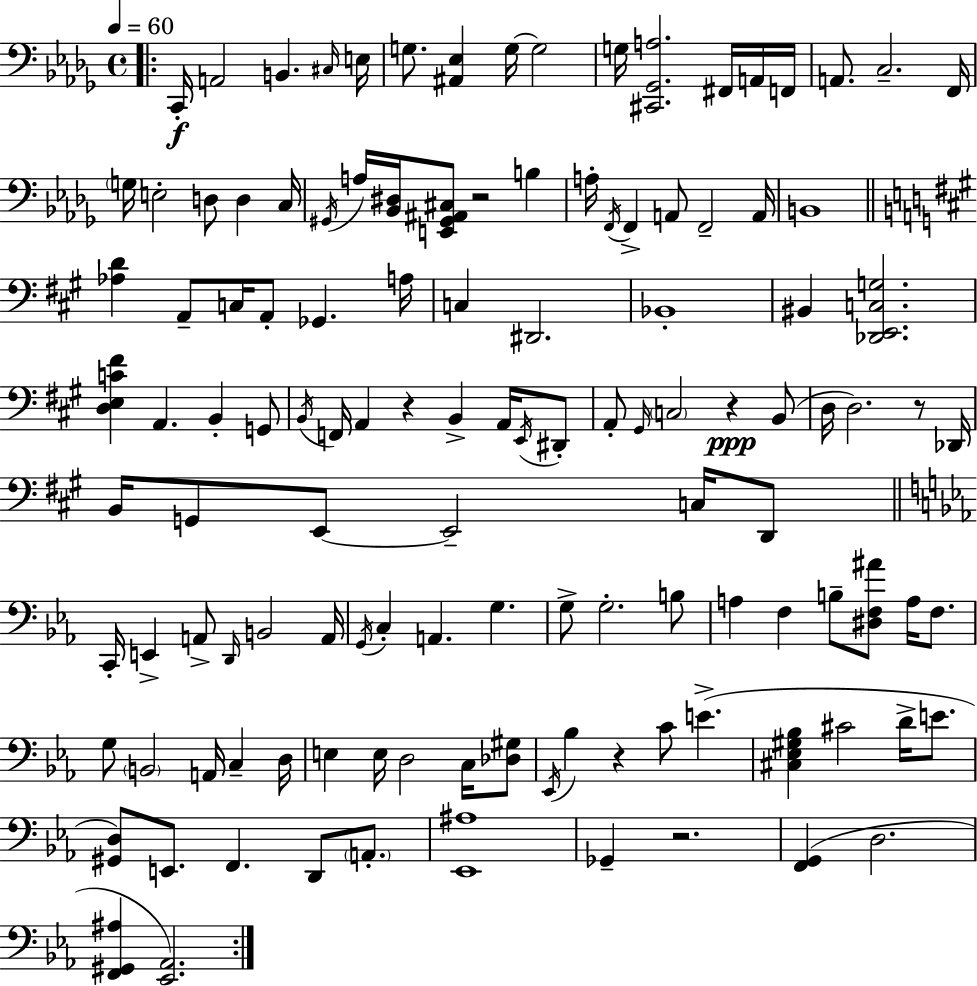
X:1
T:
M:C
L:1/8
Q:1/4=60
K:Bbm clef=bass
|: !f!.C,,/2 =A,,4 =B,,3 {^C,/2} =E,/2 | =G,3/2 [^A,,E,]2 =G,/2- =G,4 | =G,/2 [^C,,_G,,=A,]6 ^F,,/2 =A,,/2 =F,,/2 | =A,,3/2 !tenuto!C,6 F,,/2 |
=G,/2 .=E,4 =D, =D,2 C,/2 | {/^G,,/2} =A,/2 [B,,^D,]/2 [=E,,^G,,^A,,^C,] z4 =B,2 | .=A,/2 {/F,,/2} !accent!F,,2 =A,, !tenuto!F,,4 =A,,/2 | =B,,8 ||
K:A clef=bass
[_A,D]2 !tenuto!=A,, =C,/2 .=A,, _G,,3 =A,/2 | =C,2 ^D,,6 | ._B,,8 | ^B,,2 [_D,,E,,=C,=G,]6 |
[D,E,=CF]2 A,,3 .B,,2 =G,, | {/B,,/2} =F,,/2 A,,2 z2 !accent!B,,2 A,,/2 {/E,,/2} .^D,, | .A,, {G,,/2} =C,4 !ppp!z2 (B,, | D,/2 D,6) z _D,,/2 |
B,,/2 =G,, E,,- !tenuto!E,,4 =C,/2 D,, ||
K:Eb clef=bass
.C,,/2 !accent!=E,,2 !accent!=A,, {D,,/2} =B,,4 =A,,/2 | {/G,,/2} .C,2 =A,,3 G,3 | !accent!G, .G,6 =B, | =A,2 F,2 !tenuto!=B, [^D,F,^A] =A,/2 F,3/2 |
G, =B,,4 =A,,/2 !tenuto!C,2 D,/2 | =E,2 =E,/2 D,4 C,/2 [_D,^G,] | {/E,,/2} B,2 z2 C (!accent!=E3 | [^C,E,^G,B,]2 ^C4 !accent!D/2 =E3/2 |
[^G,,D,]) =E,,3/2 F,,3 D,, .=A,,3/2 | [E,,^A,]8 | !tenuto!_G,,2 z6 | ([F,,G,,]2 D,6 |
[F,,^G,,^A,]2 [E,,_A,,]6) :|